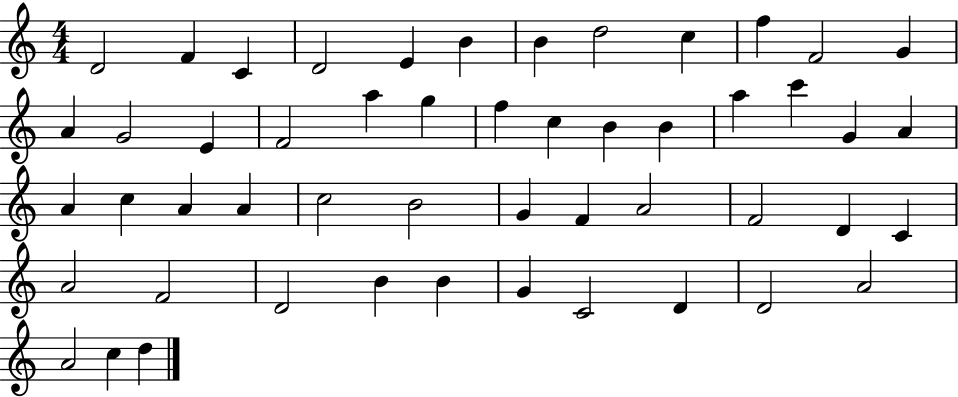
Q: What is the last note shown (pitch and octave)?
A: D5